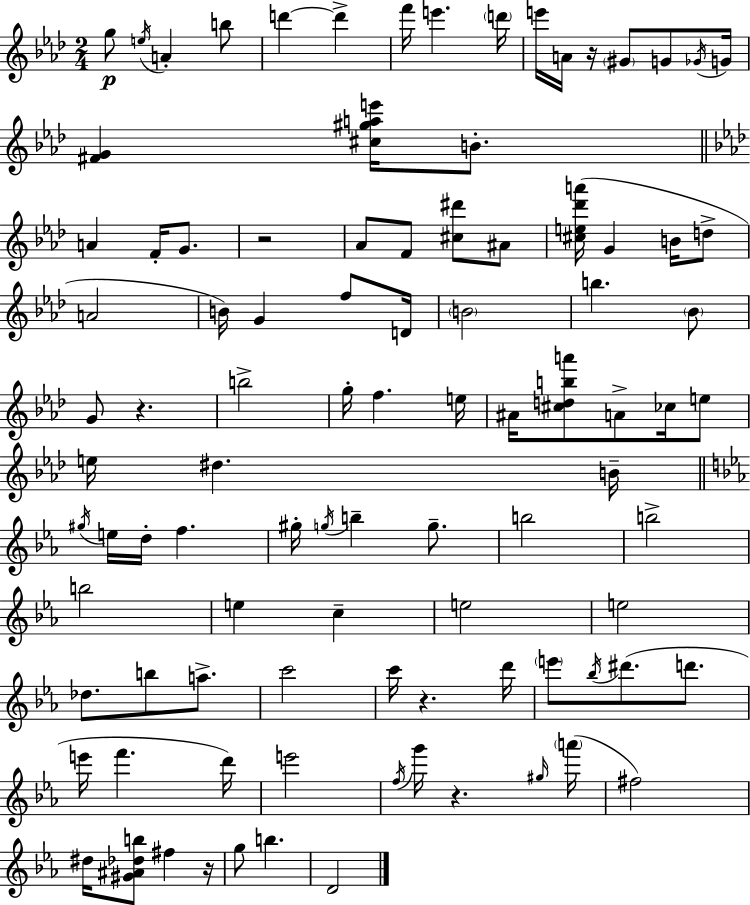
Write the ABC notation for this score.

X:1
T:
M:2/4
L:1/8
K:Ab
!p!g {/=e/2} .=A2 =b | =d'2- !accent!=d'2 | f'/2 =e'3 =d'/2 | =e'/2 =A/2 z/2 ^G =G {/_G/2} =G/2 |
[^FG]2 [^c^g=a=e']/2 .=B3/2 ||
K:Ab
=A2 .F/2 G3/2 | z4 | A F [^c^d'] ^A | ([^c=ed'=a']/2 G2 =B/2 !accent!=d |
=A4 | =B/2) G2 f =D/2 | =B4 | =b3 _B |
G z3 | !accent!=b4 | .g/2 f3 =e/2 | ^A/2 [^c=d=b=a'] !accent!=A _c/2 =e |
=e/2 ^d3 !tenuto!=B/2 ||
K:Eb
{/^g/2} =e/2 .d/2 f3 | .^g/2 {/=g/2} !tenuto!=b2 !tenuto!=g3/2 | =b4 | !accent!=b4 |
=b4 | =e2 !tenuto!c2 | =e4 | =e4 |
_d3/2 =b !accent!=a3/2 | c'4 | c'/2 z3 d'/2 | =e' {/b/2} (^d'3/2 =d'3/2 |
=e'/2 f'3 d'/2) | =e'4 | {/f/2} g'/2 z3 {^g/2} (=a'/2 | ^f4) |
^d/2 [^G^A_d=b] ^f2 z/2 | g =b3 | D4 |]